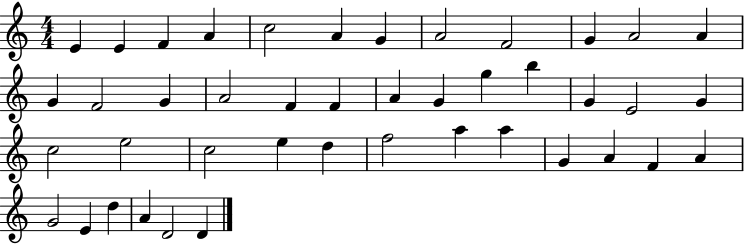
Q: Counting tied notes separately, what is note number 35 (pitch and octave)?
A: A4